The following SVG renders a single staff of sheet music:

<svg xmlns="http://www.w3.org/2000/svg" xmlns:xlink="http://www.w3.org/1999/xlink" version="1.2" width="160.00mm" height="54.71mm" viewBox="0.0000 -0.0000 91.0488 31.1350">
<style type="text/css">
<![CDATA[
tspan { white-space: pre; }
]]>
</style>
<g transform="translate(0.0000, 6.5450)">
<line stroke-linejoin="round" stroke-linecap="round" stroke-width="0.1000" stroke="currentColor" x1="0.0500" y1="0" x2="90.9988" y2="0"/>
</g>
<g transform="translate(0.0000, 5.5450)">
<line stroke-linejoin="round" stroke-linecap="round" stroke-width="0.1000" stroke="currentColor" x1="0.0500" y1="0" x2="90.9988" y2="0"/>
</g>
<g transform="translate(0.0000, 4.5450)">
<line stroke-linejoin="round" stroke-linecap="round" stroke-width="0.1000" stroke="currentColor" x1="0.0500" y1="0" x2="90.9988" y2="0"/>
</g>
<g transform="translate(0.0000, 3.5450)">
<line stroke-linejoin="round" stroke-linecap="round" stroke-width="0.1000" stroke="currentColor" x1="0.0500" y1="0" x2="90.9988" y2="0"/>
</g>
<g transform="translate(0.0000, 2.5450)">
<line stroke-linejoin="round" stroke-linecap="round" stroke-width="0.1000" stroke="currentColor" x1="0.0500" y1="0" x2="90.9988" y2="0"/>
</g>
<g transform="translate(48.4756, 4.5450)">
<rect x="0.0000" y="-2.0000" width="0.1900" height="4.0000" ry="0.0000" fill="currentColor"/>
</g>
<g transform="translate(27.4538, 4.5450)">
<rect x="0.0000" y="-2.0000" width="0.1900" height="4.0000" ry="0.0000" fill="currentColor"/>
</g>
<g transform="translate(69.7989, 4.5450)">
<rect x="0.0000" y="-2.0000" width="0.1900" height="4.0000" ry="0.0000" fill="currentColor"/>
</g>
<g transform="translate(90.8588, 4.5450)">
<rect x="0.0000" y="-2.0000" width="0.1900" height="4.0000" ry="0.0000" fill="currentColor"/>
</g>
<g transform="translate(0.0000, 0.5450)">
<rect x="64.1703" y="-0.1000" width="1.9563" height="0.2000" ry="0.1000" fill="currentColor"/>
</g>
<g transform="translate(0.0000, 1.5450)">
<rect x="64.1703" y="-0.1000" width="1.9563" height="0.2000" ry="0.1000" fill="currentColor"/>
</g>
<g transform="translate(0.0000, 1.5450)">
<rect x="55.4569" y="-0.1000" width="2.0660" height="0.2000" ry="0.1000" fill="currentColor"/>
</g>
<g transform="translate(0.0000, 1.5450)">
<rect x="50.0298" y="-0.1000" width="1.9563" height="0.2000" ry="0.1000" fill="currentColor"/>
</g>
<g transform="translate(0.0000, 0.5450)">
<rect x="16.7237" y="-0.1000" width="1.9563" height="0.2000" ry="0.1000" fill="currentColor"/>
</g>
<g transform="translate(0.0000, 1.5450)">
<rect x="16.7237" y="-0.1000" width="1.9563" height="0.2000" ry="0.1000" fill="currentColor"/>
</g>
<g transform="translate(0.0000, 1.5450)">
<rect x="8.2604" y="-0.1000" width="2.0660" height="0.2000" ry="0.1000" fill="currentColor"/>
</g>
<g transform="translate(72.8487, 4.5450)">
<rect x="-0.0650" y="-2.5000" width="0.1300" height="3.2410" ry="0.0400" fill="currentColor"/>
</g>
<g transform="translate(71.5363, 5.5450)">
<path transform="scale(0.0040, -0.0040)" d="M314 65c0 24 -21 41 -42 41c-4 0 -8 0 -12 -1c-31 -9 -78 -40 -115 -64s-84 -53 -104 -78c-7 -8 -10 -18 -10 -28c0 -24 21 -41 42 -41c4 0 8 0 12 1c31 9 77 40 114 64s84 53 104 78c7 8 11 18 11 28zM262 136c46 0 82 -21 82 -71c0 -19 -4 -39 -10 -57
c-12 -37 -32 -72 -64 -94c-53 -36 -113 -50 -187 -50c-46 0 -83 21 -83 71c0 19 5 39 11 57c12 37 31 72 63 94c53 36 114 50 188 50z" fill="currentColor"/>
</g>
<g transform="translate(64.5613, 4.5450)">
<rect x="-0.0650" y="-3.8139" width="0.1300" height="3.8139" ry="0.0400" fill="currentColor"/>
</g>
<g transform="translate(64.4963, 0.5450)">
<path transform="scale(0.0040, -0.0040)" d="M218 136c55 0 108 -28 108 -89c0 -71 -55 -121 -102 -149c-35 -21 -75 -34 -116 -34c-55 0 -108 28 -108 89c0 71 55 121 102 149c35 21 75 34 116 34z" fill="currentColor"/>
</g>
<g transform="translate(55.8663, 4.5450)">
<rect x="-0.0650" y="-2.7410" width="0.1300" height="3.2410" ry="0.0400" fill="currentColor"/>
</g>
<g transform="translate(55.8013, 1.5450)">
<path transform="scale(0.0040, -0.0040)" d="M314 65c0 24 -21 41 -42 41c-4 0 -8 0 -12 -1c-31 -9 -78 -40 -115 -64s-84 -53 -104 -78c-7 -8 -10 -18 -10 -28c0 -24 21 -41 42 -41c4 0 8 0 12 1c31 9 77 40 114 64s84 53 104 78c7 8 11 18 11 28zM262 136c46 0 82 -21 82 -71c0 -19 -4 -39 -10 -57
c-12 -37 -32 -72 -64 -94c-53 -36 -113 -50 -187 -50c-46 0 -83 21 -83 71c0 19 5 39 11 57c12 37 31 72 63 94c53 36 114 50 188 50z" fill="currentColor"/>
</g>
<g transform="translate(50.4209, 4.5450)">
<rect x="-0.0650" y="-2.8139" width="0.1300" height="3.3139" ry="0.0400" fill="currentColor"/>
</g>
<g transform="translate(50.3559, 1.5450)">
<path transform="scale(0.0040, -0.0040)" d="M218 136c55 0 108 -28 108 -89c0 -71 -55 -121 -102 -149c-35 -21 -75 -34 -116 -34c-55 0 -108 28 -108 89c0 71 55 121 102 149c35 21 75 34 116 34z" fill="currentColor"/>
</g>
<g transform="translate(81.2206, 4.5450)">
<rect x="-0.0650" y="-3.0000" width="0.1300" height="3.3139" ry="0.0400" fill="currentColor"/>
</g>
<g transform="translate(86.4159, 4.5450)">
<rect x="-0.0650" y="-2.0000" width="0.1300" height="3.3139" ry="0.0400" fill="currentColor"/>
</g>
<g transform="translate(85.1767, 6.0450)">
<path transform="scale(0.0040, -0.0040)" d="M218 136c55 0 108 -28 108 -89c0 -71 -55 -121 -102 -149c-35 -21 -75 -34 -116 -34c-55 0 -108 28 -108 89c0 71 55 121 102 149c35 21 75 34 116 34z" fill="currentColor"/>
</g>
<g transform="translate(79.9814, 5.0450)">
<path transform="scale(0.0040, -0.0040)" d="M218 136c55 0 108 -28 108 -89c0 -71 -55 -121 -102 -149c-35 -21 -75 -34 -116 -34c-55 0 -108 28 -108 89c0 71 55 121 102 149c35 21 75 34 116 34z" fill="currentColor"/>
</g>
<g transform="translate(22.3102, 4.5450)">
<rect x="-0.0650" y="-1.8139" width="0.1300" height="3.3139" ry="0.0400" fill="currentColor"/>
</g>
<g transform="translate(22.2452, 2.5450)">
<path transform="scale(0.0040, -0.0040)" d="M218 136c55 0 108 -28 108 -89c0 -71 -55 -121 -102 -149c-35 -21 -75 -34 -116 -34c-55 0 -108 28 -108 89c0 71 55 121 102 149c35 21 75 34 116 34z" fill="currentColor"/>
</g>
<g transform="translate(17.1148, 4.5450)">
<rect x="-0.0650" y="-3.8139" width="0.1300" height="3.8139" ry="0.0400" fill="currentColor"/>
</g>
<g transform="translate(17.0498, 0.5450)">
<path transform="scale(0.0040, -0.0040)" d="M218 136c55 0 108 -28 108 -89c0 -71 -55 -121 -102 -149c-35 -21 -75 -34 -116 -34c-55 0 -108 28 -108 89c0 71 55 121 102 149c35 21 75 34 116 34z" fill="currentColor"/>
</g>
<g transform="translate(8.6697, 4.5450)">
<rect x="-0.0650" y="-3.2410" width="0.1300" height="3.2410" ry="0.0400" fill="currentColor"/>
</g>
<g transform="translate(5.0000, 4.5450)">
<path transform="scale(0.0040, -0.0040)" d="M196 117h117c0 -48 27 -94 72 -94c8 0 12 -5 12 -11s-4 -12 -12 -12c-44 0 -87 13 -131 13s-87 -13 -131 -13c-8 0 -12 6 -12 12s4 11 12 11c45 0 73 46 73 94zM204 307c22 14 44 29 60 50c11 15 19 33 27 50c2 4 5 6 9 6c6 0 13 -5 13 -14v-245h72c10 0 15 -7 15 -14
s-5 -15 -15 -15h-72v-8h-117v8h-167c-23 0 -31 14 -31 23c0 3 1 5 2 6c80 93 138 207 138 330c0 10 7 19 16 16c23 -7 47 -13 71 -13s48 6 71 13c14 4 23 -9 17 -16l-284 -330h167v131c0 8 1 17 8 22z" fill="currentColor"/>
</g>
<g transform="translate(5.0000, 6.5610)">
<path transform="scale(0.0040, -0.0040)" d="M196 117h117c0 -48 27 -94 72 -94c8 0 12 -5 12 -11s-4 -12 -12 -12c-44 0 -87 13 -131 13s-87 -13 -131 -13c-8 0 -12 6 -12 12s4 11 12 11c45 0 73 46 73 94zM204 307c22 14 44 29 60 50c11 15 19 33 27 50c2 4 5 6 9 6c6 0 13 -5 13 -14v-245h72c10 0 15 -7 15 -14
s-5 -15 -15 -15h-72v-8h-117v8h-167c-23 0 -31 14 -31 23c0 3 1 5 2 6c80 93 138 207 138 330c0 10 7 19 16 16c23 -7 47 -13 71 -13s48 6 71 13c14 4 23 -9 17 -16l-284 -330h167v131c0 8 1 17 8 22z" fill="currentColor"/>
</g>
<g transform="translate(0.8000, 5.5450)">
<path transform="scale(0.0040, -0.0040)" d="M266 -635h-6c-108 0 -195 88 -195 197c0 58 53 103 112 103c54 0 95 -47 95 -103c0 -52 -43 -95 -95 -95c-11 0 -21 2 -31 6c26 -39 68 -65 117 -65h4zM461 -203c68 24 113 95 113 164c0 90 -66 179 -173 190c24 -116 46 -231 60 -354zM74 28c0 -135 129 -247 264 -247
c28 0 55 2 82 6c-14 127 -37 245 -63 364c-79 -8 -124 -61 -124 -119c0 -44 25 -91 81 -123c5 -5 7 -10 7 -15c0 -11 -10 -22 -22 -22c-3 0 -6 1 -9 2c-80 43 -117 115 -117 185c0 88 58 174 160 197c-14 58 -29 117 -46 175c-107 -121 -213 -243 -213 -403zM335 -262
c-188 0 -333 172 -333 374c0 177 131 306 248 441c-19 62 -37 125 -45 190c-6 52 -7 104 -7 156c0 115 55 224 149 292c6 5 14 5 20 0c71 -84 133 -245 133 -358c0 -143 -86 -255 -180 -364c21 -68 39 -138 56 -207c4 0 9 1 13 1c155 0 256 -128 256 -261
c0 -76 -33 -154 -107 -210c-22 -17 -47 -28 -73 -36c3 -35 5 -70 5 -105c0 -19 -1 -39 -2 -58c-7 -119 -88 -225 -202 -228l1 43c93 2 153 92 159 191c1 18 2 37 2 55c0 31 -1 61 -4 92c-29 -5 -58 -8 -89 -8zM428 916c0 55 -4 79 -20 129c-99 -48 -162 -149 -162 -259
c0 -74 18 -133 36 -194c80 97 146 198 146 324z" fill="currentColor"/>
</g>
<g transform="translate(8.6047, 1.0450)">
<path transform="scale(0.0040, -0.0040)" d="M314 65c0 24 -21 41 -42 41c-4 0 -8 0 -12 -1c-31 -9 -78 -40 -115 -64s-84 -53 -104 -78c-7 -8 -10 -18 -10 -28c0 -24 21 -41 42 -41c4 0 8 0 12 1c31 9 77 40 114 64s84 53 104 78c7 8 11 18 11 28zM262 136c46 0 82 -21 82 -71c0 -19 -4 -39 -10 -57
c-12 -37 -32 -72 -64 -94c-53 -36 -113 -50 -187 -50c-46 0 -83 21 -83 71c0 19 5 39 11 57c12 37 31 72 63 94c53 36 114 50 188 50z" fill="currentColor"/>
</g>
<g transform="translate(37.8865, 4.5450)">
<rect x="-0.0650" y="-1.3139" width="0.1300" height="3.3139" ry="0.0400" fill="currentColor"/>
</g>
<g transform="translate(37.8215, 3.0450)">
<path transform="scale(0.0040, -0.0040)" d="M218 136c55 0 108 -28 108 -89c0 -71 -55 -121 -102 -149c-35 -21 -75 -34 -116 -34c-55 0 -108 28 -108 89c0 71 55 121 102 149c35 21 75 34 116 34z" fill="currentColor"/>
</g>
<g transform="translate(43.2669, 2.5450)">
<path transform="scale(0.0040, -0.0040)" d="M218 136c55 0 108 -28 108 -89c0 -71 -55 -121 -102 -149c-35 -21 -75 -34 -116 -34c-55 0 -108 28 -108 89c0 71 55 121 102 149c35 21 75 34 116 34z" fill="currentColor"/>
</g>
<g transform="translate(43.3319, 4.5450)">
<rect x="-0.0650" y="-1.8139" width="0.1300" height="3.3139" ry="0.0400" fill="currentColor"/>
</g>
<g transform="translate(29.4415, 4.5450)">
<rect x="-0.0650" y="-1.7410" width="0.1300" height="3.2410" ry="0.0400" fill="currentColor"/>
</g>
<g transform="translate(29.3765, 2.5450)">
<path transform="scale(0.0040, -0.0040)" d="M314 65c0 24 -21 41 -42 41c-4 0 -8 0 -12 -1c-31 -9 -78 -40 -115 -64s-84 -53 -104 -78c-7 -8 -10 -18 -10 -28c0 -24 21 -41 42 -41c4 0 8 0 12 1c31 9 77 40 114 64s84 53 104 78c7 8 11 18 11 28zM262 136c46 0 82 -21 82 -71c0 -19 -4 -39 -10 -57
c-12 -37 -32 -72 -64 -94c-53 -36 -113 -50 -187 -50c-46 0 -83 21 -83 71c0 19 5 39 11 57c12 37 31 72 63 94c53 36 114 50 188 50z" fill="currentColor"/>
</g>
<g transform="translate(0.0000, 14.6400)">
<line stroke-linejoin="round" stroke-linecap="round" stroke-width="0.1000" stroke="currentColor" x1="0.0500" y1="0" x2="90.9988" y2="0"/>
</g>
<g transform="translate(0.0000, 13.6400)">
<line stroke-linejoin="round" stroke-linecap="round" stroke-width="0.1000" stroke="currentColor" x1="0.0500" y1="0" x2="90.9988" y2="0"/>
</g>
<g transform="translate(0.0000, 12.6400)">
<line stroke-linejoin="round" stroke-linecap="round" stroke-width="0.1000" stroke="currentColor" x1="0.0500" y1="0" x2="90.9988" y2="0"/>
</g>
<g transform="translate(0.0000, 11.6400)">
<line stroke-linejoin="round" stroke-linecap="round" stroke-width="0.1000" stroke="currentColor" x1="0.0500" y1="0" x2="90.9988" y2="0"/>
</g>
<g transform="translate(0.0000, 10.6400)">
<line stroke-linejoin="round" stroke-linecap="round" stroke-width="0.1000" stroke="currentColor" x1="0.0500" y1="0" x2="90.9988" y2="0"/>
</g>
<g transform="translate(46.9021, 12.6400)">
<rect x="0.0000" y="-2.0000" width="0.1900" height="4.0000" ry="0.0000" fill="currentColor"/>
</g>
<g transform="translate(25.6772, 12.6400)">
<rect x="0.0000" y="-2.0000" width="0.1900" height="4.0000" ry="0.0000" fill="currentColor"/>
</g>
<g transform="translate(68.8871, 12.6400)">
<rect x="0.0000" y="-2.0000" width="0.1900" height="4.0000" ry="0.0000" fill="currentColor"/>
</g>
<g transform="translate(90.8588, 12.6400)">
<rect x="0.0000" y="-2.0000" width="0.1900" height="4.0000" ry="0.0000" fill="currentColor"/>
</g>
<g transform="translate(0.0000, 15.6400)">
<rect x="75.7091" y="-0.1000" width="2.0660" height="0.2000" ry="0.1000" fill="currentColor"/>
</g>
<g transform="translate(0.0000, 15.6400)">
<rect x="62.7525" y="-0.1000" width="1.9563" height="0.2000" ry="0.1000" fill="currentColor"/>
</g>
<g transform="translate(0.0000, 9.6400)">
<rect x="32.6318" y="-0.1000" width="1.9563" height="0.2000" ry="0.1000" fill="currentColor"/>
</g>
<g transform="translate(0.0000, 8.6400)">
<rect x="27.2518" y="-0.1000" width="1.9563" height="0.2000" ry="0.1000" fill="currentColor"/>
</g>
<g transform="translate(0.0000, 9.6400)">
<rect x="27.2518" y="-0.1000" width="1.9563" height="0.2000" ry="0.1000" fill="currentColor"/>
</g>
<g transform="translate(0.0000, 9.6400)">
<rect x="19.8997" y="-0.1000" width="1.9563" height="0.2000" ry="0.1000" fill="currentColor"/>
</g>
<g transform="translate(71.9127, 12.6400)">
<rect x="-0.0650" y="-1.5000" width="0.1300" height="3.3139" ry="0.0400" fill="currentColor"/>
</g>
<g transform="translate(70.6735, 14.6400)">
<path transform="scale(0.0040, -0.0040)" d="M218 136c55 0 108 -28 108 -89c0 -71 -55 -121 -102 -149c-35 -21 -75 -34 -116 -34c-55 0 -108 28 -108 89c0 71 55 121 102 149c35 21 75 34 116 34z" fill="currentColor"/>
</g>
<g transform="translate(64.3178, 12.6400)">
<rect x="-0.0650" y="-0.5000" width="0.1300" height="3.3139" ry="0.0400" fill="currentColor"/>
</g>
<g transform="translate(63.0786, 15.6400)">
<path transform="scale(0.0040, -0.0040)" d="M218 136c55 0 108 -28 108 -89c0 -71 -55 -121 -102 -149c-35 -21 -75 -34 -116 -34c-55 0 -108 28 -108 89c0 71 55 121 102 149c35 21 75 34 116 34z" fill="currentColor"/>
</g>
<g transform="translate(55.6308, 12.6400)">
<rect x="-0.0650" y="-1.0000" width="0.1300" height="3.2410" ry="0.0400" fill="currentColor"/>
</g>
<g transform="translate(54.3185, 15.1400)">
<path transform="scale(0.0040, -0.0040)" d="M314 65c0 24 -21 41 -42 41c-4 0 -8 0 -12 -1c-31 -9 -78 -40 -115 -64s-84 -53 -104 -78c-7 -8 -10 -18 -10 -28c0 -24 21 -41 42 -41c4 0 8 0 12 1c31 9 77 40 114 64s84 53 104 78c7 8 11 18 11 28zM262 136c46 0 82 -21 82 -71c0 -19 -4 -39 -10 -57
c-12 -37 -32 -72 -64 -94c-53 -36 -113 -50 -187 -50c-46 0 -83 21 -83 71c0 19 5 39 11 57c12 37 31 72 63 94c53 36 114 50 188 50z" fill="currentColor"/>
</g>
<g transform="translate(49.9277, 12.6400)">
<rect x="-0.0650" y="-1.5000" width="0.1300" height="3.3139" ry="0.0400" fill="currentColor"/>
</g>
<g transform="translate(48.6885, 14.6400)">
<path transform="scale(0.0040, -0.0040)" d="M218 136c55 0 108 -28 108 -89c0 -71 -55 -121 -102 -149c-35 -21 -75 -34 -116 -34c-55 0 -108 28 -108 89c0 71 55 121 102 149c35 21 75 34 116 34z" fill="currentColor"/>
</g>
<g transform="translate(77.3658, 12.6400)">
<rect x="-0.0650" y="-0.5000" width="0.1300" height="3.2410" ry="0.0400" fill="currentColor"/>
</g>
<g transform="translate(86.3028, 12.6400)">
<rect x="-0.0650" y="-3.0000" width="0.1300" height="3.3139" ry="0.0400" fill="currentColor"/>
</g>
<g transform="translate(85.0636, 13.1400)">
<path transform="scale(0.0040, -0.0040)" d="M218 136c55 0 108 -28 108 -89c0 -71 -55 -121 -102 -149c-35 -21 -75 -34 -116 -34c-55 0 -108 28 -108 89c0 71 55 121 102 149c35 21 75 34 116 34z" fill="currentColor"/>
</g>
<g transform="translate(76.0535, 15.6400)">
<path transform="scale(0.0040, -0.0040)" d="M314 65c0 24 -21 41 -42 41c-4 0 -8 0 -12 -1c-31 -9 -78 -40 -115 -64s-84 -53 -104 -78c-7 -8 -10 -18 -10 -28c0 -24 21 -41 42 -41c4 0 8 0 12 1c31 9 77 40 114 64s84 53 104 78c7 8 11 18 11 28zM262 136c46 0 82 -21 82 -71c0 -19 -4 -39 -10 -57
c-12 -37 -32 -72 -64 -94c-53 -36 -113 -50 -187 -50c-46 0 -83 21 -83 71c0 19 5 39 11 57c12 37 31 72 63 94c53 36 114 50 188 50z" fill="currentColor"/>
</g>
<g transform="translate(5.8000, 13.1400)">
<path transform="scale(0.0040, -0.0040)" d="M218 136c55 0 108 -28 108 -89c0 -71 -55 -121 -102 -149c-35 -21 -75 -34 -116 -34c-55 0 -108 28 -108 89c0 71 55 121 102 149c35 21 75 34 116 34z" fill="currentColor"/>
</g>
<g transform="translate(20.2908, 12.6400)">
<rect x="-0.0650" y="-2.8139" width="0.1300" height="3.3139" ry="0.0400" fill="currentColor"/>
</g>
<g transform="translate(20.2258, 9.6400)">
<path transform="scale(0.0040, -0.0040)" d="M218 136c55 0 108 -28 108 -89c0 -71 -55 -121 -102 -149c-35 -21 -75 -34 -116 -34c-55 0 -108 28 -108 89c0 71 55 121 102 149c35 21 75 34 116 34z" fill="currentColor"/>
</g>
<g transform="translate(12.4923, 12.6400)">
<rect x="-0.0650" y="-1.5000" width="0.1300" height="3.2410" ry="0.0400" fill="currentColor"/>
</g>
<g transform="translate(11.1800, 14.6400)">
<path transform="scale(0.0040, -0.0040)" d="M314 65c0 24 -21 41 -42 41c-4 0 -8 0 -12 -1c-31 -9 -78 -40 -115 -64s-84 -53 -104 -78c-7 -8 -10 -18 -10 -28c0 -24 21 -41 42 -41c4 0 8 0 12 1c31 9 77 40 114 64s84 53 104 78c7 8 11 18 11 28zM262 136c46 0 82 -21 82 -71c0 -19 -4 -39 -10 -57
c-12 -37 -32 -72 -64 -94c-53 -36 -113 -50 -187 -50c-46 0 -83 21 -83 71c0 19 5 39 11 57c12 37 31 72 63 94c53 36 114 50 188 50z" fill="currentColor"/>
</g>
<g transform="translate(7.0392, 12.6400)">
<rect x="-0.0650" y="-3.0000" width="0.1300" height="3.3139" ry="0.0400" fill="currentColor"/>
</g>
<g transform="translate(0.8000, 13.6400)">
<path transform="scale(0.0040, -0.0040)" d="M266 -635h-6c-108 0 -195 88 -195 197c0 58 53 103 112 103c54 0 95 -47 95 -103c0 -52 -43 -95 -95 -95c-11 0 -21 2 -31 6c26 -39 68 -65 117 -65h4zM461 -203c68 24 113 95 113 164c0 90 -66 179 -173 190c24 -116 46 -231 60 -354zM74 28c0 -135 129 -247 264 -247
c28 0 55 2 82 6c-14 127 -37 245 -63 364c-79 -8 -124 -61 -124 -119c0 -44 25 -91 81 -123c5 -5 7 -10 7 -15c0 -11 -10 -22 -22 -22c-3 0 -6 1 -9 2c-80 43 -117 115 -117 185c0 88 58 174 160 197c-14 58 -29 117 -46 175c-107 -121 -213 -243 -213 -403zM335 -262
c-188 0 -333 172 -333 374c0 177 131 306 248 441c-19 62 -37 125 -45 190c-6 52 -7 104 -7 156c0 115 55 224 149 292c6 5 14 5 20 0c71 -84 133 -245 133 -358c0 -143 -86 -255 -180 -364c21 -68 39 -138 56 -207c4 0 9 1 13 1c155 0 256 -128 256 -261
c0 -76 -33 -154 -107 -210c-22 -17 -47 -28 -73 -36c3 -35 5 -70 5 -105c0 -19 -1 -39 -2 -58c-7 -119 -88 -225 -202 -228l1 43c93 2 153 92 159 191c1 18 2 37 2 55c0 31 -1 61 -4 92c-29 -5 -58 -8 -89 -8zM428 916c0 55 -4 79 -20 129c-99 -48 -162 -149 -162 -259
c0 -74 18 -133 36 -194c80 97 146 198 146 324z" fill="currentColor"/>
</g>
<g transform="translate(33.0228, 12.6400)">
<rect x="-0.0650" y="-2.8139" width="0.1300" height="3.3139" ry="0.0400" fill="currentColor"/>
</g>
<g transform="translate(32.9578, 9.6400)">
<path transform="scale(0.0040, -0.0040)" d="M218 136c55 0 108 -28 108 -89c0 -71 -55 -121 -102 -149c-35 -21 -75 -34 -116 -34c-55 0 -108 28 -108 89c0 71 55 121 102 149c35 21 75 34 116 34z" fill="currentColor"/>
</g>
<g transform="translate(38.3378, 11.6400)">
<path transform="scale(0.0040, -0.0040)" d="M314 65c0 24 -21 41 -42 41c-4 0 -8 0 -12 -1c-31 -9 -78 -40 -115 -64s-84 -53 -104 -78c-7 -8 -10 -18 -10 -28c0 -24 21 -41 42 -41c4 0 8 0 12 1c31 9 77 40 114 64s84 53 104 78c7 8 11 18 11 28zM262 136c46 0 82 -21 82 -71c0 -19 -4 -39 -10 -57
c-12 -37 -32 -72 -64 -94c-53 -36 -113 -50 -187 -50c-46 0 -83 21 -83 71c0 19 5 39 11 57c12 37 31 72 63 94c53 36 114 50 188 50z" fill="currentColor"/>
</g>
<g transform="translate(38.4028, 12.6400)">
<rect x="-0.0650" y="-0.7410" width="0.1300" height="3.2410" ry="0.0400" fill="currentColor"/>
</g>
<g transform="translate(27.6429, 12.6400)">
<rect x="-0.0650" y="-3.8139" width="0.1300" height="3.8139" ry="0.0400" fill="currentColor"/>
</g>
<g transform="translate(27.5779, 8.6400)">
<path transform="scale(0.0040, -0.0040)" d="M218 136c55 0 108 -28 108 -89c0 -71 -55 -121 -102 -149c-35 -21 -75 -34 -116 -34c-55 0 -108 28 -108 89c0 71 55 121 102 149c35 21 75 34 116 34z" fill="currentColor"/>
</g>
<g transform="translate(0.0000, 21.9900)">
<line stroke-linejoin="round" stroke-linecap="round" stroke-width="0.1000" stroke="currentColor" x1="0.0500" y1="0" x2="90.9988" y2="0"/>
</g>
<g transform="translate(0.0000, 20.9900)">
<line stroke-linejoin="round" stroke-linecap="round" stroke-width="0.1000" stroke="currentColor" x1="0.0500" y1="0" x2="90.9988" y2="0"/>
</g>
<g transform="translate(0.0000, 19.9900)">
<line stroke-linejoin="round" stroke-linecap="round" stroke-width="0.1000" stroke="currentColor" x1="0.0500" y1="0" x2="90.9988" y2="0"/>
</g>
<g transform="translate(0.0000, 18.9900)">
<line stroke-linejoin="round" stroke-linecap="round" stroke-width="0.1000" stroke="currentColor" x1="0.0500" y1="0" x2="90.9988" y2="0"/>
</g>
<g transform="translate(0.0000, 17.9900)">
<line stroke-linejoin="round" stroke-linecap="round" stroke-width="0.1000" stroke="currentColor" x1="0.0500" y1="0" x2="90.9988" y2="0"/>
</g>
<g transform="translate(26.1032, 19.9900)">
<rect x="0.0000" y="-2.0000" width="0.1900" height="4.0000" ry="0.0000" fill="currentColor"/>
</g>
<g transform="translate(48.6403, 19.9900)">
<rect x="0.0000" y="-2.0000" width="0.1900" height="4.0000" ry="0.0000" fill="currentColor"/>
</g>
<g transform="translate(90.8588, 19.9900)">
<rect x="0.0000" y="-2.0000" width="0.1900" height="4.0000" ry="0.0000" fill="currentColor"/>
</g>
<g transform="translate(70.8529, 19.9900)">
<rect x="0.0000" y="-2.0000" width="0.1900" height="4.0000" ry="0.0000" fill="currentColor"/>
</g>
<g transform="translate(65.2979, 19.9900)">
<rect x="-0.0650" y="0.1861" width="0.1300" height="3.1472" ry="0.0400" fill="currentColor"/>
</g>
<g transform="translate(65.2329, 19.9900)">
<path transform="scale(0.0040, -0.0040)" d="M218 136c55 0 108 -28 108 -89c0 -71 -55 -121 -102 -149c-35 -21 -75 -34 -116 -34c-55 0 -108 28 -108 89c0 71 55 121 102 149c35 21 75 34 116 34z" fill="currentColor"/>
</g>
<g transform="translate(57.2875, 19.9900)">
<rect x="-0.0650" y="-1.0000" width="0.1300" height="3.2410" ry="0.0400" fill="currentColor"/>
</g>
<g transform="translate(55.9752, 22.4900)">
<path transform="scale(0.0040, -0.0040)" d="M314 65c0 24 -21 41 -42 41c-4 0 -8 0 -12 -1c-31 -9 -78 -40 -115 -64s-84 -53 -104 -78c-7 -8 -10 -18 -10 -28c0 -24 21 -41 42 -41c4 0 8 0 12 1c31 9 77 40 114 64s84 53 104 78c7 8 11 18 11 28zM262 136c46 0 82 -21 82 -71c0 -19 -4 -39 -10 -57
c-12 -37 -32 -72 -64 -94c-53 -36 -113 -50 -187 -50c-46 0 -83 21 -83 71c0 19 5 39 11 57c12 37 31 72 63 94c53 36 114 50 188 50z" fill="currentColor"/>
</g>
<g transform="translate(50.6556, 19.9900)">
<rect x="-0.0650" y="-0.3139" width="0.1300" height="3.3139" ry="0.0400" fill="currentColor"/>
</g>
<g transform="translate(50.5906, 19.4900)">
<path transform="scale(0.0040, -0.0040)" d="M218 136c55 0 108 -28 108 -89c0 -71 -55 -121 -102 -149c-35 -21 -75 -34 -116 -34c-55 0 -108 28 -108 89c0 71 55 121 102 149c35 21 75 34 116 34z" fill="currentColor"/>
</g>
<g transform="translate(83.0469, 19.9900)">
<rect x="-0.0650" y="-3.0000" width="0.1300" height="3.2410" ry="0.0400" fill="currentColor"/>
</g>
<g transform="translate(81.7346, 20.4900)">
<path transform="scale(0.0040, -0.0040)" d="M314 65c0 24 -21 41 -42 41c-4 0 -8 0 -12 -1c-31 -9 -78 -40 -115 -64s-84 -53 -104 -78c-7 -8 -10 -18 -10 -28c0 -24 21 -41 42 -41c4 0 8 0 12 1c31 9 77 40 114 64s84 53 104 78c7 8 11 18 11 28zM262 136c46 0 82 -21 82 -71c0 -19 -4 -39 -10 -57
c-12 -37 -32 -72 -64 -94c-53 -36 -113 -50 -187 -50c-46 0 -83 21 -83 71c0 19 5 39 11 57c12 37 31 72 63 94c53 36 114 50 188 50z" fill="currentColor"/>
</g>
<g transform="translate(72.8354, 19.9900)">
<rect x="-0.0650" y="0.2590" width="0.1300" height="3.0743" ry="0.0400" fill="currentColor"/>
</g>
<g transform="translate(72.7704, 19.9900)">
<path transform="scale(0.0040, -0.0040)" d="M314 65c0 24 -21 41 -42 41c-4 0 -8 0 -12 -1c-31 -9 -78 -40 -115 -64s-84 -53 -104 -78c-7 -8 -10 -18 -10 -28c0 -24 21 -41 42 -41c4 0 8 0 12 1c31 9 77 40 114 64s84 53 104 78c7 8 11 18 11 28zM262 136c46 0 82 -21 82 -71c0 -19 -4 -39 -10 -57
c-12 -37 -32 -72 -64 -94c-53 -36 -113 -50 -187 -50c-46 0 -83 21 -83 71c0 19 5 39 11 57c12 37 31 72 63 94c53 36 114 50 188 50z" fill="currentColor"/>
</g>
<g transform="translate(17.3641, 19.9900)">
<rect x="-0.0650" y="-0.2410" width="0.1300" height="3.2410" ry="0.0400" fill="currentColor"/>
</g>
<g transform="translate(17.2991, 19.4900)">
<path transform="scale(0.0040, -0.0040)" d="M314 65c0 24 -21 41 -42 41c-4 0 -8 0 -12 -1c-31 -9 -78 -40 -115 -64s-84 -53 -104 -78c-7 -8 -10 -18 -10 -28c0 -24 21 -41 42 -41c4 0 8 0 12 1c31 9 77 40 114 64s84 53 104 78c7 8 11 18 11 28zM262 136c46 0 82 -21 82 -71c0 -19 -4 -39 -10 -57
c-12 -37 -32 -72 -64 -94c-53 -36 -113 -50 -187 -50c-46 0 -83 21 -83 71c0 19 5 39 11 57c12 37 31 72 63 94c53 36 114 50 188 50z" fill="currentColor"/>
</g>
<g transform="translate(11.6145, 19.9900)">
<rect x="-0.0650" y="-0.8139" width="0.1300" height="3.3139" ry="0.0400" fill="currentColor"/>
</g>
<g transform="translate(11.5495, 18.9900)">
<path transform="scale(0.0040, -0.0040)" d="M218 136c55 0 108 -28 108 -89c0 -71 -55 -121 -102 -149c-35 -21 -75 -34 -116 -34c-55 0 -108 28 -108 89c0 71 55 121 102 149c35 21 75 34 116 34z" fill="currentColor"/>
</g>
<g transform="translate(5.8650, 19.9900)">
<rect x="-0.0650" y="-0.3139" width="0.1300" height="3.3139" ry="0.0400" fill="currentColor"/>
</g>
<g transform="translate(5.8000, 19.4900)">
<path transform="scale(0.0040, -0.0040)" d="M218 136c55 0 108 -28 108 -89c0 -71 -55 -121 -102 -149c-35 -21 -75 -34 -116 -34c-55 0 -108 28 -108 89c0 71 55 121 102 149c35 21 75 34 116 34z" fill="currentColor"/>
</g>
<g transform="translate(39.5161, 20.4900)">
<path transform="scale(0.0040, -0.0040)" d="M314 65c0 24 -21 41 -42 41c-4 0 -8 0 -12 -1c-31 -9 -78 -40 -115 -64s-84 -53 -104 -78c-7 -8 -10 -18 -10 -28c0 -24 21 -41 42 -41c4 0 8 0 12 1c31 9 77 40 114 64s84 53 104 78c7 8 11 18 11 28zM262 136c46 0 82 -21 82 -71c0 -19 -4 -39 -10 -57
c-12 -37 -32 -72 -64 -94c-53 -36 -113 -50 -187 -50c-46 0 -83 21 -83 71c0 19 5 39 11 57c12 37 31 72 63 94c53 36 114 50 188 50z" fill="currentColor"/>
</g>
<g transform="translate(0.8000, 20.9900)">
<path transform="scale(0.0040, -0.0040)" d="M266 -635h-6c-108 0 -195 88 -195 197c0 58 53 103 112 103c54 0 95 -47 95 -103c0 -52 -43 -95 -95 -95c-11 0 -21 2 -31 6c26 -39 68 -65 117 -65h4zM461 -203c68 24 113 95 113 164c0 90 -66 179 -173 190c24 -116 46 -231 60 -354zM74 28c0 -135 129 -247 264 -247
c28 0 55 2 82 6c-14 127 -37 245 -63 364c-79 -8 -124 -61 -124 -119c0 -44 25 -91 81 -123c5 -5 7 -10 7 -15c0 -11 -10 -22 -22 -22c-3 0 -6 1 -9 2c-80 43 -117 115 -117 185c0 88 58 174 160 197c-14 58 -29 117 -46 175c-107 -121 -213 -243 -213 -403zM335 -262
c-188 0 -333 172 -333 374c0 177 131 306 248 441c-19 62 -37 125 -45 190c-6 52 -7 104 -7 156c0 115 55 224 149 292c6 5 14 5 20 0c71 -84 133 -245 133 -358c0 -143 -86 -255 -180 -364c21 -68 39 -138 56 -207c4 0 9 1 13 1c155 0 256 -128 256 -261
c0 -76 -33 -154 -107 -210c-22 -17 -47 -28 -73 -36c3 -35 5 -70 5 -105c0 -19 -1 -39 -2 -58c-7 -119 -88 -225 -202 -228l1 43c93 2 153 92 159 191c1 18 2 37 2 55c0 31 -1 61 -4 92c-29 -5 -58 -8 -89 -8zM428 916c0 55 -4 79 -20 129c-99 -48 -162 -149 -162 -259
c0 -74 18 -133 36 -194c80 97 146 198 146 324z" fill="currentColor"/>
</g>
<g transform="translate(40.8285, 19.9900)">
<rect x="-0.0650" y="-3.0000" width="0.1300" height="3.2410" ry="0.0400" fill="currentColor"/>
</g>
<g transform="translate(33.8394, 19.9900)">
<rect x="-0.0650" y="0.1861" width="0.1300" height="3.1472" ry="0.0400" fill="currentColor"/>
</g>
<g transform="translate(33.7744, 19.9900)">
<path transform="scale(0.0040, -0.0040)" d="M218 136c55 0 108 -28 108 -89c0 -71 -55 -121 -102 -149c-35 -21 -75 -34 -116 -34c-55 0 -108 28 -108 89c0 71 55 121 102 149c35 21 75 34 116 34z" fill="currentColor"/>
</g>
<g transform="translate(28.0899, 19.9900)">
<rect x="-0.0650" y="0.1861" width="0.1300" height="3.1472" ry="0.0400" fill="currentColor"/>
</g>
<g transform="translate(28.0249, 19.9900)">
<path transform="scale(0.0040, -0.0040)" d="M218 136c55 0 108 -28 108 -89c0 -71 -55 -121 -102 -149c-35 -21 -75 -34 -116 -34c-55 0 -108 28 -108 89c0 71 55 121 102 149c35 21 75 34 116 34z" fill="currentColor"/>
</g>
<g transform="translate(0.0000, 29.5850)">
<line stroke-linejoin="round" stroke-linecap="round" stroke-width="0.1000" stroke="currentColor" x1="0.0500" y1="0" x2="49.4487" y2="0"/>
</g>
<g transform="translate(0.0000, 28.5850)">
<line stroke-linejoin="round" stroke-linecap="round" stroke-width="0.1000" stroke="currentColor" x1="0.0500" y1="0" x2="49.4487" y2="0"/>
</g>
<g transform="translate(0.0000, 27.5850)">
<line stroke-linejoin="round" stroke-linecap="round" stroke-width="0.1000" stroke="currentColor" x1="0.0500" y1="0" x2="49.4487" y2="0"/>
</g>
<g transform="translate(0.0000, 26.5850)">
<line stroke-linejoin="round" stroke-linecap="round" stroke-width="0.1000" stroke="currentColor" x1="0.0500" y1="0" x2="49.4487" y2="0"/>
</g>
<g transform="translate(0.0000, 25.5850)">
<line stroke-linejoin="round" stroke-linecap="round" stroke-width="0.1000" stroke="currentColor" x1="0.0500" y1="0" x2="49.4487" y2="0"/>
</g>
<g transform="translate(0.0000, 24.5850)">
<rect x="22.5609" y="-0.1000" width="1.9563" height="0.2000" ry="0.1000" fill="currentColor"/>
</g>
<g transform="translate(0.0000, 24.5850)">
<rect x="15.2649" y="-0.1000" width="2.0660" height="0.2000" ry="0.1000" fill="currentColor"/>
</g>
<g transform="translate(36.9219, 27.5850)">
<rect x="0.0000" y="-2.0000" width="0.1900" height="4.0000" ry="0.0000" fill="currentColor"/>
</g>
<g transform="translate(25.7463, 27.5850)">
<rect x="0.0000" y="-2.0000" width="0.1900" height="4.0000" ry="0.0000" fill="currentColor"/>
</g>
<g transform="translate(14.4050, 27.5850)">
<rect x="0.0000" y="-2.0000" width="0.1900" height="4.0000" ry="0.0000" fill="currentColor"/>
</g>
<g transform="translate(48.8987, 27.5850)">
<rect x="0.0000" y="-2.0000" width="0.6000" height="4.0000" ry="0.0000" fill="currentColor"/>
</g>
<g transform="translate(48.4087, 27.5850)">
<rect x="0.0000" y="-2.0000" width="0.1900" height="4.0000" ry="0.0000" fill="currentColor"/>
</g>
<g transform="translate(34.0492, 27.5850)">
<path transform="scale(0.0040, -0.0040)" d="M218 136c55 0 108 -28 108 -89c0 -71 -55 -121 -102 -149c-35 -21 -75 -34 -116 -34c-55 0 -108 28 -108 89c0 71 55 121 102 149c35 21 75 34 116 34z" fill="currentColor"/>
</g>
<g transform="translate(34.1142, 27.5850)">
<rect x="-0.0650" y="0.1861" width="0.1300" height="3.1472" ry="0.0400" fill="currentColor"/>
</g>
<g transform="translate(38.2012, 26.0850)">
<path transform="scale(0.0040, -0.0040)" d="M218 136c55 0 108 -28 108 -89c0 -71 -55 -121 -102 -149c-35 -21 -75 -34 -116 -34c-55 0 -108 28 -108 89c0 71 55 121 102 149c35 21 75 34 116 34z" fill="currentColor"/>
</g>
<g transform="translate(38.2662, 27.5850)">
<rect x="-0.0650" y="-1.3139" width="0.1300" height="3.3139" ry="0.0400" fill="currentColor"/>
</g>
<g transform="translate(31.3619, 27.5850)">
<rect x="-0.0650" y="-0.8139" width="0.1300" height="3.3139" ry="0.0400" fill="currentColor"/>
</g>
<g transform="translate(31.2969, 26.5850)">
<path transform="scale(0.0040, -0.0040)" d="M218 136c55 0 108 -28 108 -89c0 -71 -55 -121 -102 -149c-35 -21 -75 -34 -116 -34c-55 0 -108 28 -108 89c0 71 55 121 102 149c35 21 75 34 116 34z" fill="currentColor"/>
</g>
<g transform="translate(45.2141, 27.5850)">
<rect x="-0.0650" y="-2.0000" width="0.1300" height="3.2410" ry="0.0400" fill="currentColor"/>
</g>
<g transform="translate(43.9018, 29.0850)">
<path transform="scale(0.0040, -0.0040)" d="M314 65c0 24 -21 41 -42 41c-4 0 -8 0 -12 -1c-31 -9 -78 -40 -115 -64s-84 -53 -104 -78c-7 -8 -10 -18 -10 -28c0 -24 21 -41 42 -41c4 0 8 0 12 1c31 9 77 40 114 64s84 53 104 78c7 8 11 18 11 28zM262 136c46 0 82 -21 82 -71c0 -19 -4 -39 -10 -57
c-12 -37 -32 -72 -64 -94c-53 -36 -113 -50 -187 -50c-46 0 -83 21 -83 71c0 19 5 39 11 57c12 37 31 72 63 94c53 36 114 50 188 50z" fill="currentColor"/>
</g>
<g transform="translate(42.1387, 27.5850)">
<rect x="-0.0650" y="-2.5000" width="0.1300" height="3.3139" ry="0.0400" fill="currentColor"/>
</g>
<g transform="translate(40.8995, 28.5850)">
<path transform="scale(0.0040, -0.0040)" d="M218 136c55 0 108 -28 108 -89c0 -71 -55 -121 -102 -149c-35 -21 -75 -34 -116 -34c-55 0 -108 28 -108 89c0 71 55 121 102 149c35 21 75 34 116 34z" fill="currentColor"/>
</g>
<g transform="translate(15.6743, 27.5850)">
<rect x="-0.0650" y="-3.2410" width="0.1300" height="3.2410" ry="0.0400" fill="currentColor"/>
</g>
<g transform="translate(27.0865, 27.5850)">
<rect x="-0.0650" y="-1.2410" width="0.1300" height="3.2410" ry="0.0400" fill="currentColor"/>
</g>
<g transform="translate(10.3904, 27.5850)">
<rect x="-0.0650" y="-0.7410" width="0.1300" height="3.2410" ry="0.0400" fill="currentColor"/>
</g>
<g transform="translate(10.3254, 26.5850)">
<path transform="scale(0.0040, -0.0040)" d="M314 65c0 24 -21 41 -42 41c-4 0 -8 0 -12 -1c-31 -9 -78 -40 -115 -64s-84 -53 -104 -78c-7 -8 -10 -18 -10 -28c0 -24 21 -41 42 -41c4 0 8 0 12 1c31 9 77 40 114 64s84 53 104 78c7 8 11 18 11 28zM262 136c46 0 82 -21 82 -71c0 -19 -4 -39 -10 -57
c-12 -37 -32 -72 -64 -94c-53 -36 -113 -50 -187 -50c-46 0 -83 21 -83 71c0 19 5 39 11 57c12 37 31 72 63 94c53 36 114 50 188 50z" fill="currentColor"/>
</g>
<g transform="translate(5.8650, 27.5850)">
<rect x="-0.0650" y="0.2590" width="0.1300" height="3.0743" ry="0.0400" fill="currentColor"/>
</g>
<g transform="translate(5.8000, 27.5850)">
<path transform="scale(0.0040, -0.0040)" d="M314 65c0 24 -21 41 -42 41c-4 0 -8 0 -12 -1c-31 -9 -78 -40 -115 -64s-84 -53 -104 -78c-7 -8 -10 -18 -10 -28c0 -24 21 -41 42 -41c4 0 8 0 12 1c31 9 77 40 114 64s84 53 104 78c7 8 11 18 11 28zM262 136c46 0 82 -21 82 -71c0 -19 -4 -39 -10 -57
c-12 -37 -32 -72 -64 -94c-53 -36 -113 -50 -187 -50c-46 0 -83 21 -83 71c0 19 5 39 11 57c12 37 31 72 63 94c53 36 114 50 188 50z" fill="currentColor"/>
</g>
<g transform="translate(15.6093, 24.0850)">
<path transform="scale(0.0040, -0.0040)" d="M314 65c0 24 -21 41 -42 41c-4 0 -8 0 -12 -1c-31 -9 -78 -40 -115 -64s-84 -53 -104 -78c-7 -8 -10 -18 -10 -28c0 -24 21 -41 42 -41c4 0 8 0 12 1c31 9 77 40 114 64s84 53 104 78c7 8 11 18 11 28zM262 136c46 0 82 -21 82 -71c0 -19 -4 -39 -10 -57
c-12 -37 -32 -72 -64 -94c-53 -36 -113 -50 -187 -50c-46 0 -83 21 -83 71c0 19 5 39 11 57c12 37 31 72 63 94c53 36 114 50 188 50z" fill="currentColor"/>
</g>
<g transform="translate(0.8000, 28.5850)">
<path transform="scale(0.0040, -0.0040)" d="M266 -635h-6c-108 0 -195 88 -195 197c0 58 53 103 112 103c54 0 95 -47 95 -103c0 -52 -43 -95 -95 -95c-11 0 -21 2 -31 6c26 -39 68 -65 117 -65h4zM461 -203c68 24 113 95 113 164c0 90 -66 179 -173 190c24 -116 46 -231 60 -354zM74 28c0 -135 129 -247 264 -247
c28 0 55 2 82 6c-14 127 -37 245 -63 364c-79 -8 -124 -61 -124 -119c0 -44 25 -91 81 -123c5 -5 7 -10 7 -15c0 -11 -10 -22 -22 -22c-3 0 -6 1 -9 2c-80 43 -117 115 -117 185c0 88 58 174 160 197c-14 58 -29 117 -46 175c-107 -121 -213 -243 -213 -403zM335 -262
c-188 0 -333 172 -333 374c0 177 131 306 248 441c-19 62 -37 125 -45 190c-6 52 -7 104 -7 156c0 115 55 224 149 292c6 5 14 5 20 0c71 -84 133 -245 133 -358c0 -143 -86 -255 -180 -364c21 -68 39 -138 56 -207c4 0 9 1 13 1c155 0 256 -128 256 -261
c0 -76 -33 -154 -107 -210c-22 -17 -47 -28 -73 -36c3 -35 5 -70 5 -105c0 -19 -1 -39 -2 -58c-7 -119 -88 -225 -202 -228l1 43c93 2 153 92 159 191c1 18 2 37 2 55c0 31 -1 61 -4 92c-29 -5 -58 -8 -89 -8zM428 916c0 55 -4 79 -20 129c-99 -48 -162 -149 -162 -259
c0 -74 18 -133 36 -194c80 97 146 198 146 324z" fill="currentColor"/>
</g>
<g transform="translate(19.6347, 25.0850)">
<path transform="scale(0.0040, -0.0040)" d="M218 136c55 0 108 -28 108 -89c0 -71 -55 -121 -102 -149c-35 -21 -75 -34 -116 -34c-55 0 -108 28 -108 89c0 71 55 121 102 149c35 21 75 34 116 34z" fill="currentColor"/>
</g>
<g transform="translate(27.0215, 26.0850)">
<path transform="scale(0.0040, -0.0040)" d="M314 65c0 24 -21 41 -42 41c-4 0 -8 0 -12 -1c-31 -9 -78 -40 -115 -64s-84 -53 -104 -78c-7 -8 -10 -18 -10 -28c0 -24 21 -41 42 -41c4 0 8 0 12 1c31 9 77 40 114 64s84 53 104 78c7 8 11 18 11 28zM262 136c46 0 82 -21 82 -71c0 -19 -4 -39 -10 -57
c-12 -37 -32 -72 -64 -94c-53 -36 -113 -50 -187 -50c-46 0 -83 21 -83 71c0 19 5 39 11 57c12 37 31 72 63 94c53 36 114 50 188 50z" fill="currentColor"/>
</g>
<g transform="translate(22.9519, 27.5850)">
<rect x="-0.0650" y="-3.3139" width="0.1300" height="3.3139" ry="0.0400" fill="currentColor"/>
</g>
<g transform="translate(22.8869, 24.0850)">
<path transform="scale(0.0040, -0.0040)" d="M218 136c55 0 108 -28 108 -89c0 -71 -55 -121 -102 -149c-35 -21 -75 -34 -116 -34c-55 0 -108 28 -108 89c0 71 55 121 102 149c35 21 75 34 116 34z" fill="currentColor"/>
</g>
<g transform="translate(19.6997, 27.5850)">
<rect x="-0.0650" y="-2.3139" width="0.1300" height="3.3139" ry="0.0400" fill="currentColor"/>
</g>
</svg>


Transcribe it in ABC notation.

X:1
T:
M:4/4
L:1/8
K:C
b4 c'2 f2 | f4 e2 f2 | a2 a4 c'2 | G4 A2 F2 |
A2 E4 a2 | c'2 a2 d4 | E2 D4 C2 | E2 C4 A2 |
c2 d2 c4 | B2 B2 A4 | c2 D4 B2 | B4 A4 |
B4 d4 | b4 g2 b2 | e4 d2 B2 | e2 G2 F4 |]